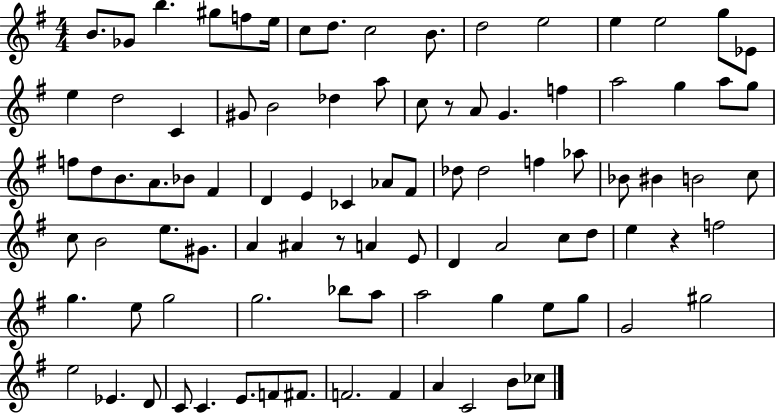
X:1
T:
M:4/4
L:1/8
K:G
B3/2 _G b3 ^g =f e/2 | c d3/2 c4 B3/2 | d4 e4 | e2 e4 g _E |
e2 d4 C2 | ^G B4 _d2 a | c z A G3 =f2 | a4 g2 a g |
=f d B3/2 A3/2 _B ^F2 | D2 E2 _C2 _A F | _d _d4 =f2 _a | _B ^B2 =B4 c |
c B4 e3/2 ^G3/2 | A2 ^A2 z =A2 E | D2 A4 c d | e2 z2 =f4 |
g3 e g4 | g6 _b a | a4 g2 e g | G4 ^g4 |
e4 _E3 D | C C3 E3/2 =F ^F3/2 | =F6 =F2 | A2 C4 B _c |]